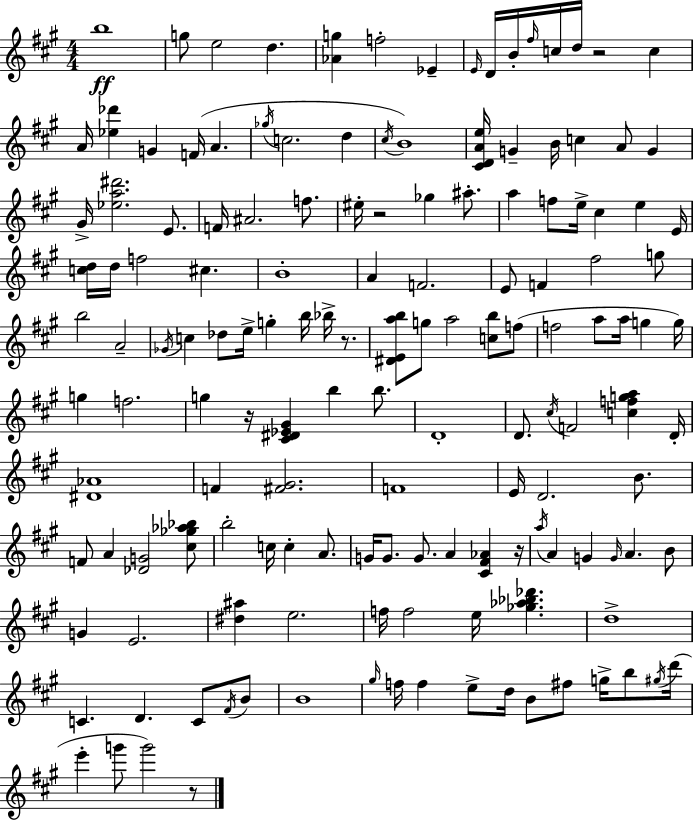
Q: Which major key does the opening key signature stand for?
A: A major